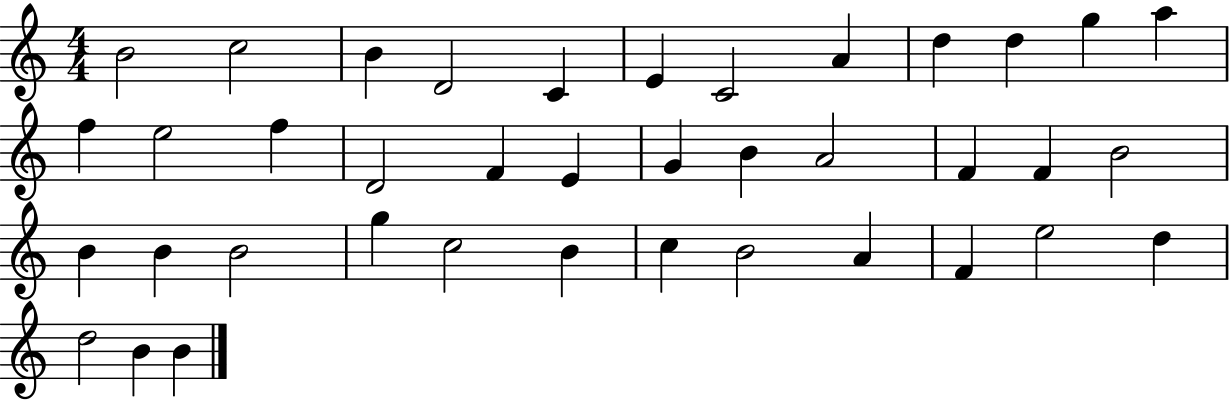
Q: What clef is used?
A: treble